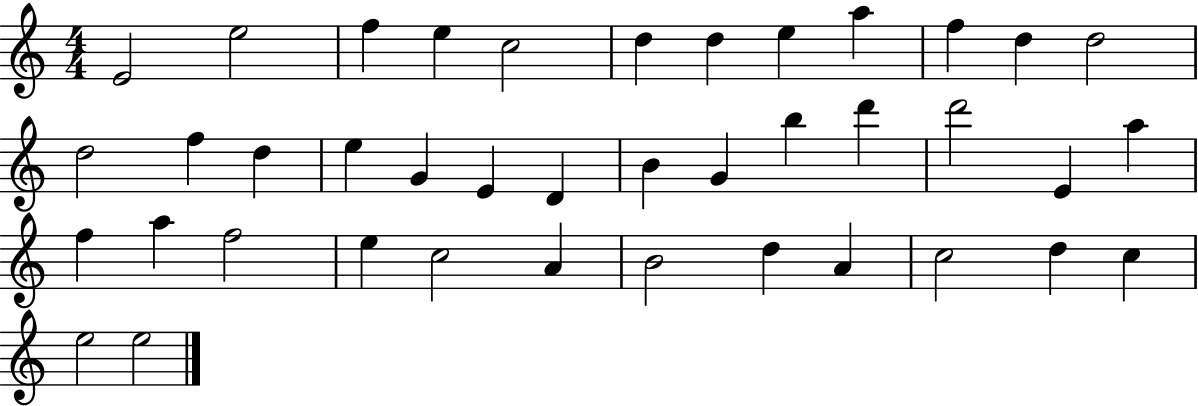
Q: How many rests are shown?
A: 0